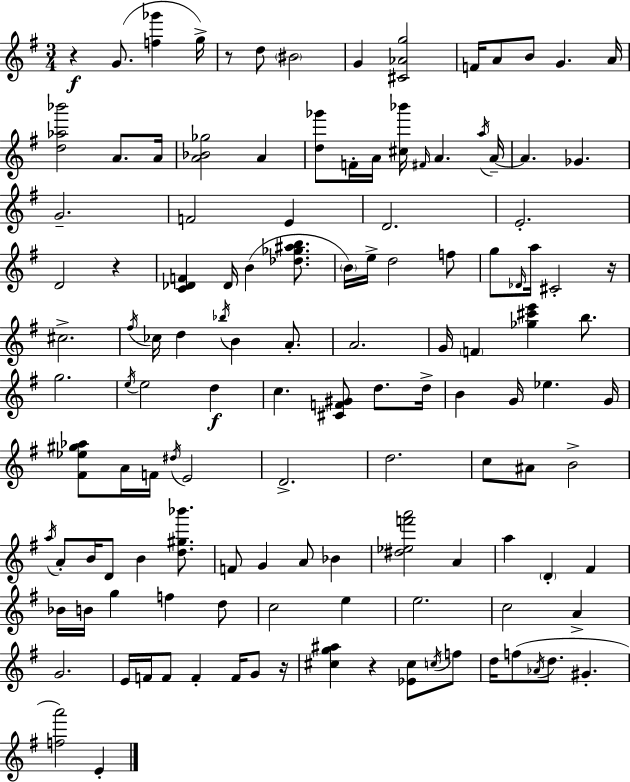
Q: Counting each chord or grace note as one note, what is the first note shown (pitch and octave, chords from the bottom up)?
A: G4